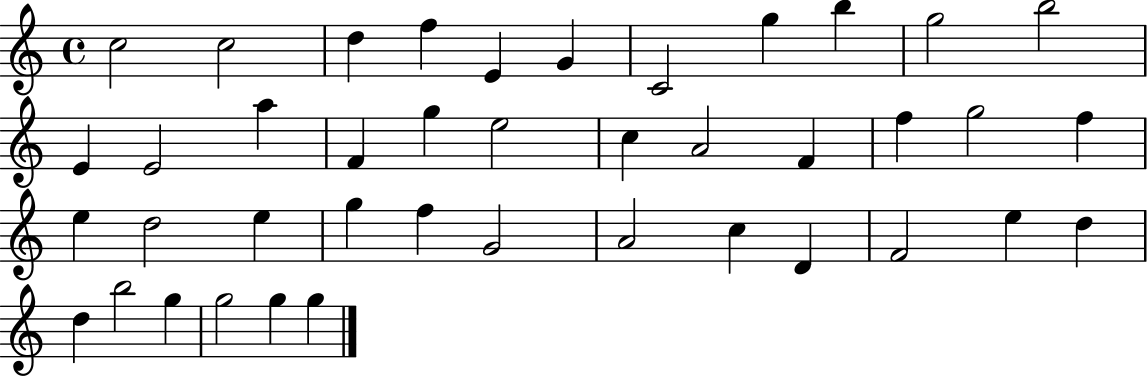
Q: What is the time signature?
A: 4/4